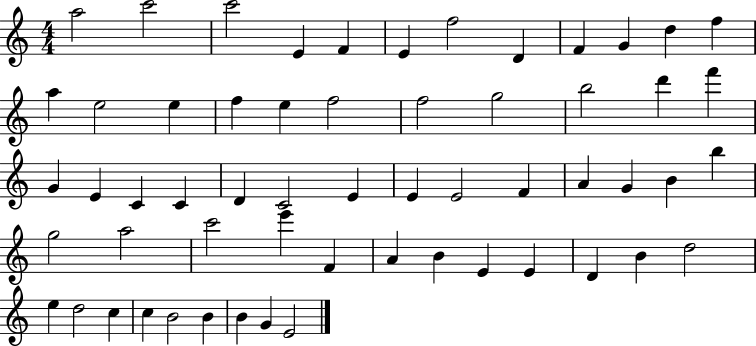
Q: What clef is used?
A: treble